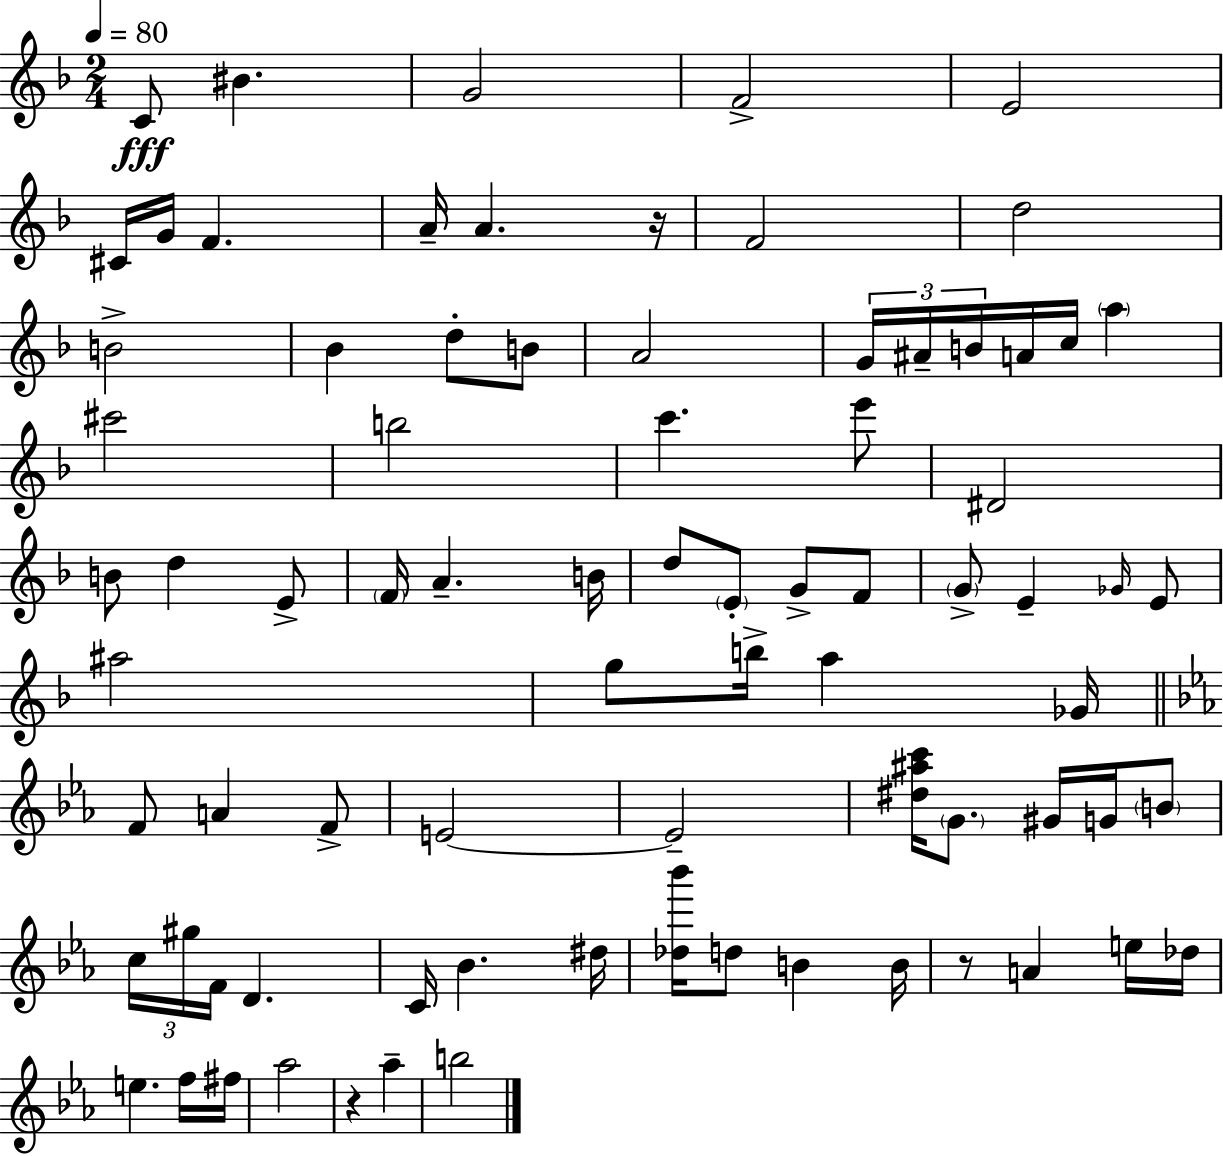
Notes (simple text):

C4/e B#4/q. G4/h F4/h E4/h C#4/s G4/s F4/q. A4/s A4/q. R/s F4/h D5/h B4/h Bb4/q D5/e B4/e A4/h 3(G4/s A#4/s B4/s) A4/s C5/s A5/q C#6/h B5/h C6/q. E6/e D#4/h B4/e D5/q E4/e F4/s A4/q. B4/s D5/e E4/e G4/e F4/e G4/e E4/q {Gb4/s} E4/e A#5/h G5/e B5/s A5/q Gb4/s F4/e A4/q F4/e E4/h E4/h [D#5,A#5,C6]/s G4/e. G#4/s G4/s B4/e 3(C5/s G#5/s F4/s) D4/q. C4/s Bb4/q. D#5/s [Db5,Bb6]/s D5/e B4/q B4/s R/e A4/q E5/s Db5/s E5/q. F5/s F#5/s Ab5/h R/q Ab5/q B5/h